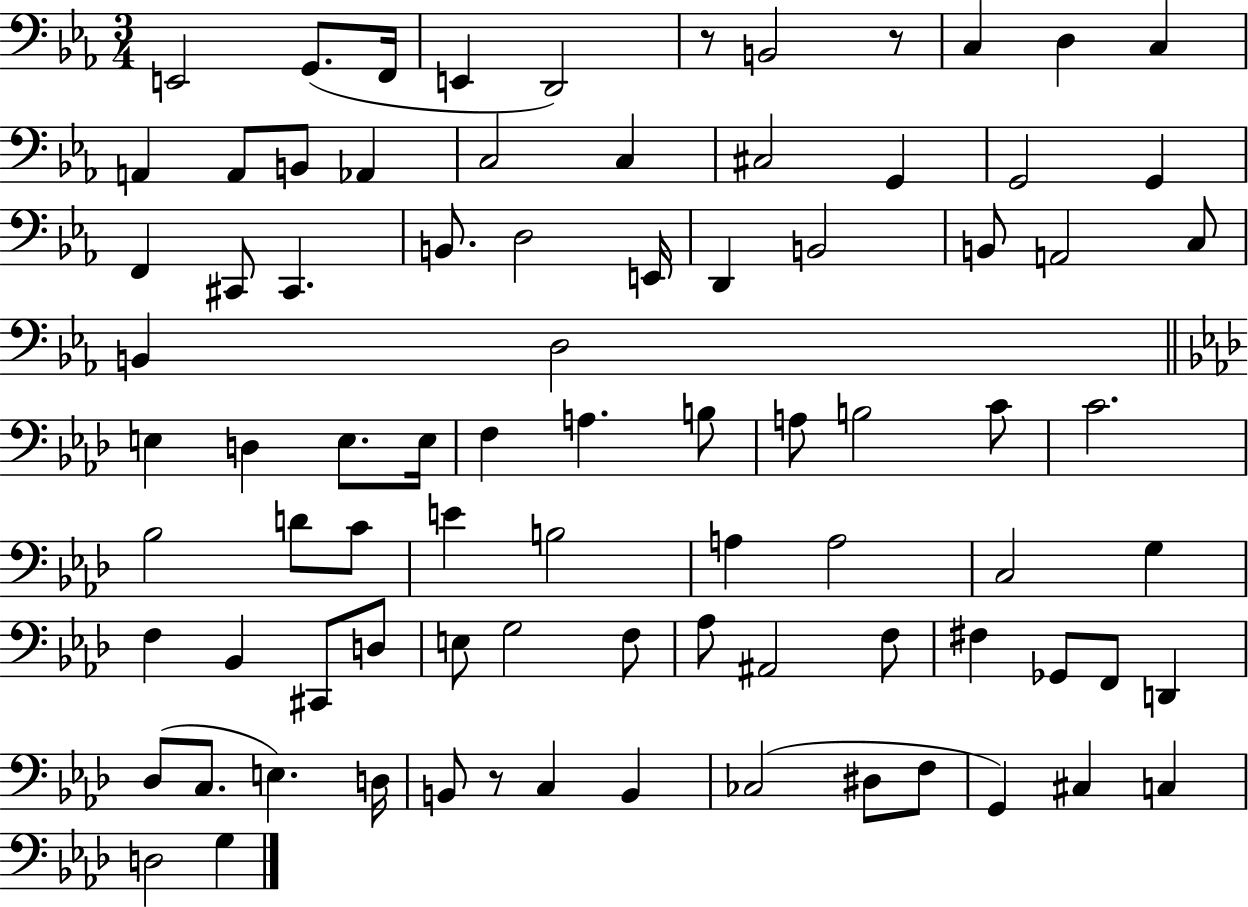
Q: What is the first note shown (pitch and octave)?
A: E2